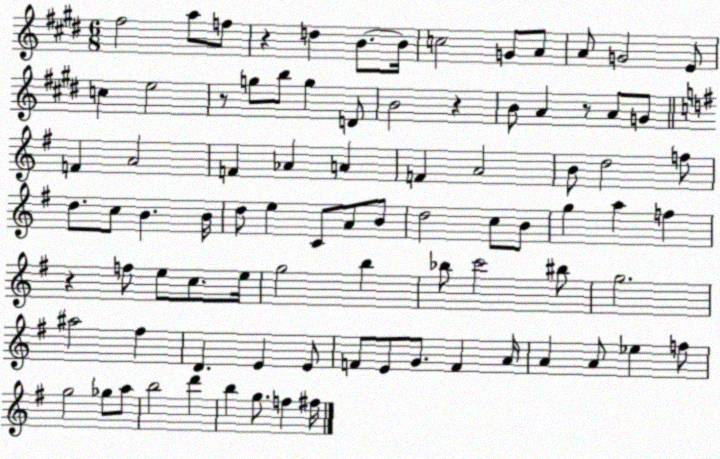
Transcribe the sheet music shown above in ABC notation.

X:1
T:
M:6/8
L:1/8
K:E
f4 a =f | z2 =d2 B3/2- B/2 | =c4 =G A | A =G4 E |
=c2 e4 | z =g b =g2 =D | B4 z2 | B A2 z A =G ||
K:G
=F2 A4 | =F2 _A2 =A2 | =F2 A4 | B d4 =f |
d3/2 c B3 B/2 | d e2 C A B | d4 c B | g2 a2 =f2 |
z2 =f e c3/2 e/2 | g4 b2 | _b c'4 ^b | g6 |
^a4 f2 | D3 E2 E | =F E G3/2 =F2 A/2 | A2 A _e2 =f |
g4 _g a | b4 d'2 | b2 g3/2 =f2 ^f/2 |]